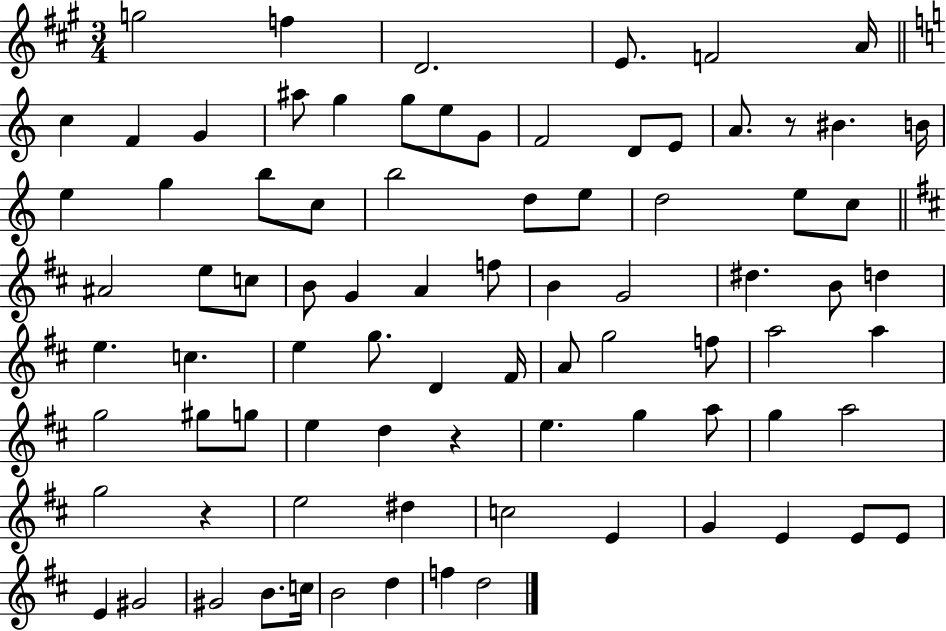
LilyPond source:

{
  \clef treble
  \numericTimeSignature
  \time 3/4
  \key a \major
  g''2 f''4 | d'2. | e'8. f'2 a'16 | \bar "||" \break \key a \minor c''4 f'4 g'4 | ais''8 g''4 g''8 e''8 g'8 | f'2 d'8 e'8 | a'8. r8 bis'4. b'16 | \break e''4 g''4 b''8 c''8 | b''2 d''8 e''8 | d''2 e''8 c''8 | \bar "||" \break \key b \minor ais'2 e''8 c''8 | b'8 g'4 a'4 f''8 | b'4 g'2 | dis''4. b'8 d''4 | \break e''4. c''4. | e''4 g''8. d'4 fis'16 | a'8 g''2 f''8 | a''2 a''4 | \break g''2 gis''8 g''8 | e''4 d''4 r4 | e''4. g''4 a''8 | g''4 a''2 | \break g''2 r4 | e''2 dis''4 | c''2 e'4 | g'4 e'4 e'8 e'8 | \break e'4 gis'2 | gis'2 b'8. c''16 | b'2 d''4 | f''4 d''2 | \break \bar "|."
}